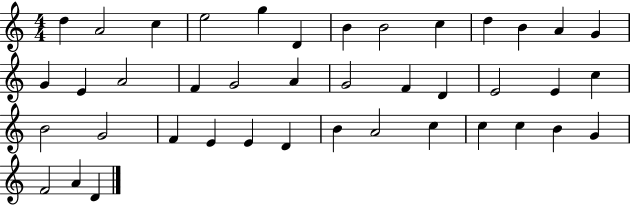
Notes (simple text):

D5/q A4/h C5/q E5/h G5/q D4/q B4/q B4/h C5/q D5/q B4/q A4/q G4/q G4/q E4/q A4/h F4/q G4/h A4/q G4/h F4/q D4/q E4/h E4/q C5/q B4/h G4/h F4/q E4/q E4/q D4/q B4/q A4/h C5/q C5/q C5/q B4/q G4/q F4/h A4/q D4/q